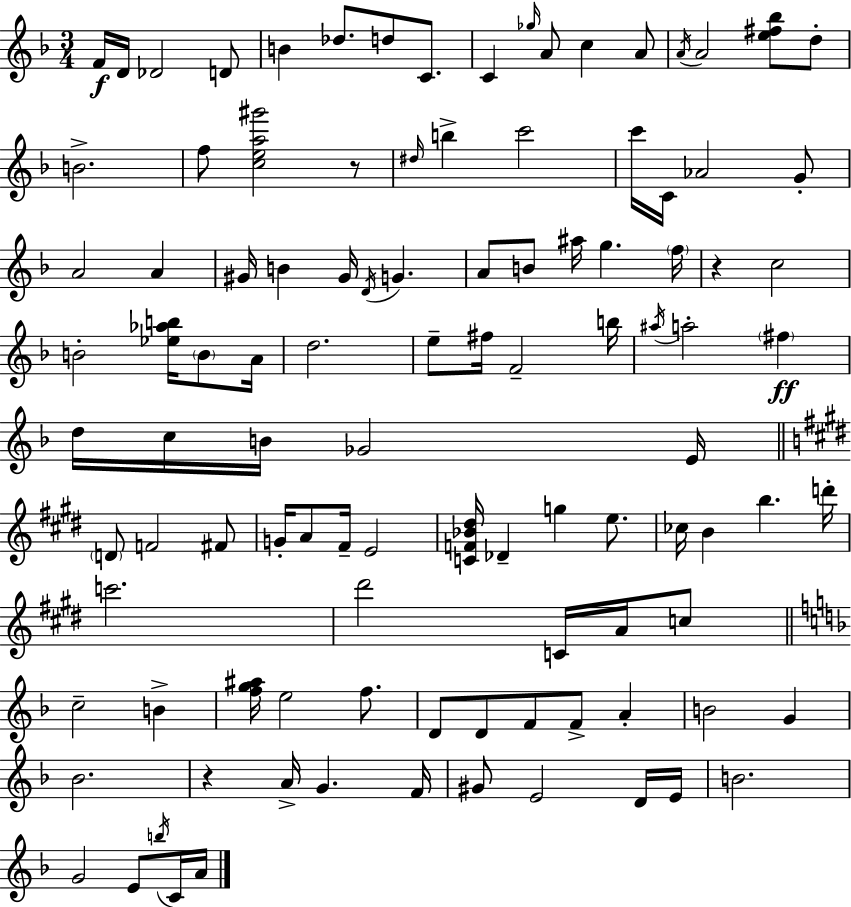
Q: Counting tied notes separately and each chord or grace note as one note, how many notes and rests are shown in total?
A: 106